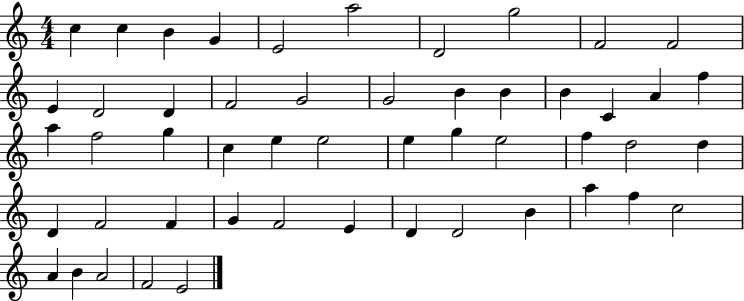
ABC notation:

X:1
T:
M:4/4
L:1/8
K:C
c2 c2 B2 G2 | E4 a4 | D4 g4 | F4 F4 |
E2 D4 D2 | F4 G4 | G4 B2 B2 | B2 C2 A2 f2 |
a2 f4 g2 | c2 e2 e4 | e2 g2 e4 | f2 d4 d2 |
D2 F4 F2 | G2 F4 E2 | D2 D4 B2 | a2 f2 c4 |
A2 B2 A4 | F4 E4 |]